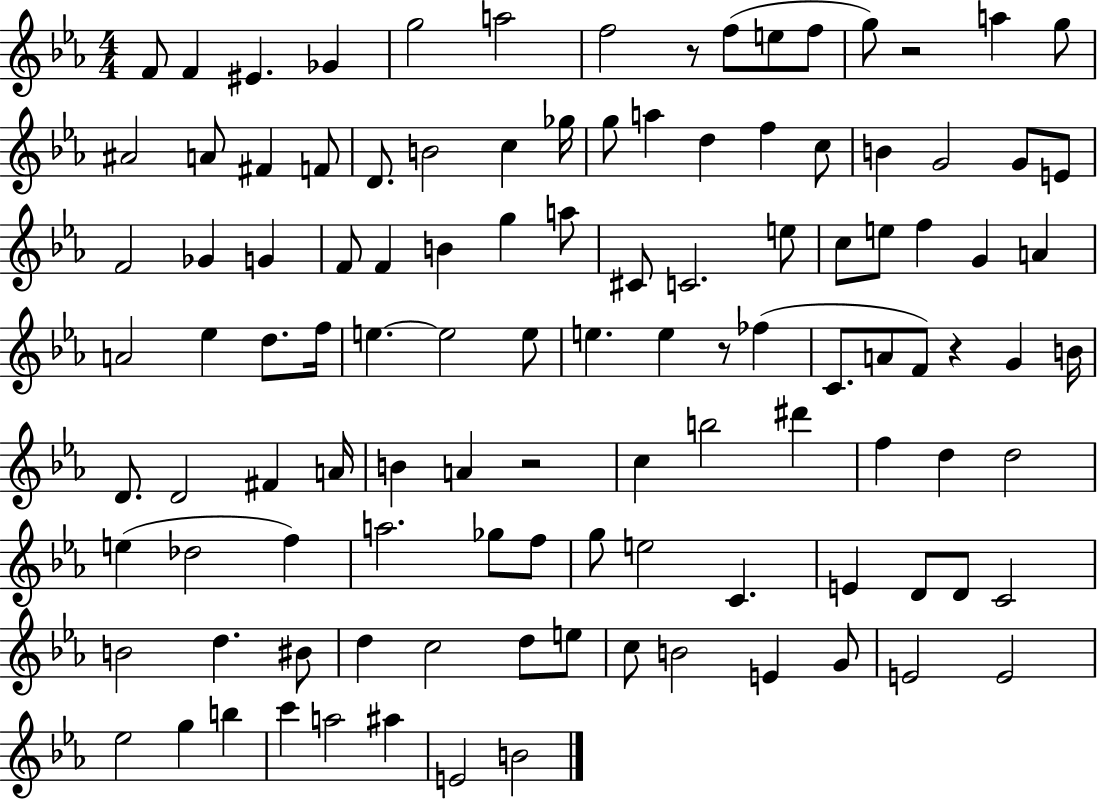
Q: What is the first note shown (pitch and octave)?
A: F4